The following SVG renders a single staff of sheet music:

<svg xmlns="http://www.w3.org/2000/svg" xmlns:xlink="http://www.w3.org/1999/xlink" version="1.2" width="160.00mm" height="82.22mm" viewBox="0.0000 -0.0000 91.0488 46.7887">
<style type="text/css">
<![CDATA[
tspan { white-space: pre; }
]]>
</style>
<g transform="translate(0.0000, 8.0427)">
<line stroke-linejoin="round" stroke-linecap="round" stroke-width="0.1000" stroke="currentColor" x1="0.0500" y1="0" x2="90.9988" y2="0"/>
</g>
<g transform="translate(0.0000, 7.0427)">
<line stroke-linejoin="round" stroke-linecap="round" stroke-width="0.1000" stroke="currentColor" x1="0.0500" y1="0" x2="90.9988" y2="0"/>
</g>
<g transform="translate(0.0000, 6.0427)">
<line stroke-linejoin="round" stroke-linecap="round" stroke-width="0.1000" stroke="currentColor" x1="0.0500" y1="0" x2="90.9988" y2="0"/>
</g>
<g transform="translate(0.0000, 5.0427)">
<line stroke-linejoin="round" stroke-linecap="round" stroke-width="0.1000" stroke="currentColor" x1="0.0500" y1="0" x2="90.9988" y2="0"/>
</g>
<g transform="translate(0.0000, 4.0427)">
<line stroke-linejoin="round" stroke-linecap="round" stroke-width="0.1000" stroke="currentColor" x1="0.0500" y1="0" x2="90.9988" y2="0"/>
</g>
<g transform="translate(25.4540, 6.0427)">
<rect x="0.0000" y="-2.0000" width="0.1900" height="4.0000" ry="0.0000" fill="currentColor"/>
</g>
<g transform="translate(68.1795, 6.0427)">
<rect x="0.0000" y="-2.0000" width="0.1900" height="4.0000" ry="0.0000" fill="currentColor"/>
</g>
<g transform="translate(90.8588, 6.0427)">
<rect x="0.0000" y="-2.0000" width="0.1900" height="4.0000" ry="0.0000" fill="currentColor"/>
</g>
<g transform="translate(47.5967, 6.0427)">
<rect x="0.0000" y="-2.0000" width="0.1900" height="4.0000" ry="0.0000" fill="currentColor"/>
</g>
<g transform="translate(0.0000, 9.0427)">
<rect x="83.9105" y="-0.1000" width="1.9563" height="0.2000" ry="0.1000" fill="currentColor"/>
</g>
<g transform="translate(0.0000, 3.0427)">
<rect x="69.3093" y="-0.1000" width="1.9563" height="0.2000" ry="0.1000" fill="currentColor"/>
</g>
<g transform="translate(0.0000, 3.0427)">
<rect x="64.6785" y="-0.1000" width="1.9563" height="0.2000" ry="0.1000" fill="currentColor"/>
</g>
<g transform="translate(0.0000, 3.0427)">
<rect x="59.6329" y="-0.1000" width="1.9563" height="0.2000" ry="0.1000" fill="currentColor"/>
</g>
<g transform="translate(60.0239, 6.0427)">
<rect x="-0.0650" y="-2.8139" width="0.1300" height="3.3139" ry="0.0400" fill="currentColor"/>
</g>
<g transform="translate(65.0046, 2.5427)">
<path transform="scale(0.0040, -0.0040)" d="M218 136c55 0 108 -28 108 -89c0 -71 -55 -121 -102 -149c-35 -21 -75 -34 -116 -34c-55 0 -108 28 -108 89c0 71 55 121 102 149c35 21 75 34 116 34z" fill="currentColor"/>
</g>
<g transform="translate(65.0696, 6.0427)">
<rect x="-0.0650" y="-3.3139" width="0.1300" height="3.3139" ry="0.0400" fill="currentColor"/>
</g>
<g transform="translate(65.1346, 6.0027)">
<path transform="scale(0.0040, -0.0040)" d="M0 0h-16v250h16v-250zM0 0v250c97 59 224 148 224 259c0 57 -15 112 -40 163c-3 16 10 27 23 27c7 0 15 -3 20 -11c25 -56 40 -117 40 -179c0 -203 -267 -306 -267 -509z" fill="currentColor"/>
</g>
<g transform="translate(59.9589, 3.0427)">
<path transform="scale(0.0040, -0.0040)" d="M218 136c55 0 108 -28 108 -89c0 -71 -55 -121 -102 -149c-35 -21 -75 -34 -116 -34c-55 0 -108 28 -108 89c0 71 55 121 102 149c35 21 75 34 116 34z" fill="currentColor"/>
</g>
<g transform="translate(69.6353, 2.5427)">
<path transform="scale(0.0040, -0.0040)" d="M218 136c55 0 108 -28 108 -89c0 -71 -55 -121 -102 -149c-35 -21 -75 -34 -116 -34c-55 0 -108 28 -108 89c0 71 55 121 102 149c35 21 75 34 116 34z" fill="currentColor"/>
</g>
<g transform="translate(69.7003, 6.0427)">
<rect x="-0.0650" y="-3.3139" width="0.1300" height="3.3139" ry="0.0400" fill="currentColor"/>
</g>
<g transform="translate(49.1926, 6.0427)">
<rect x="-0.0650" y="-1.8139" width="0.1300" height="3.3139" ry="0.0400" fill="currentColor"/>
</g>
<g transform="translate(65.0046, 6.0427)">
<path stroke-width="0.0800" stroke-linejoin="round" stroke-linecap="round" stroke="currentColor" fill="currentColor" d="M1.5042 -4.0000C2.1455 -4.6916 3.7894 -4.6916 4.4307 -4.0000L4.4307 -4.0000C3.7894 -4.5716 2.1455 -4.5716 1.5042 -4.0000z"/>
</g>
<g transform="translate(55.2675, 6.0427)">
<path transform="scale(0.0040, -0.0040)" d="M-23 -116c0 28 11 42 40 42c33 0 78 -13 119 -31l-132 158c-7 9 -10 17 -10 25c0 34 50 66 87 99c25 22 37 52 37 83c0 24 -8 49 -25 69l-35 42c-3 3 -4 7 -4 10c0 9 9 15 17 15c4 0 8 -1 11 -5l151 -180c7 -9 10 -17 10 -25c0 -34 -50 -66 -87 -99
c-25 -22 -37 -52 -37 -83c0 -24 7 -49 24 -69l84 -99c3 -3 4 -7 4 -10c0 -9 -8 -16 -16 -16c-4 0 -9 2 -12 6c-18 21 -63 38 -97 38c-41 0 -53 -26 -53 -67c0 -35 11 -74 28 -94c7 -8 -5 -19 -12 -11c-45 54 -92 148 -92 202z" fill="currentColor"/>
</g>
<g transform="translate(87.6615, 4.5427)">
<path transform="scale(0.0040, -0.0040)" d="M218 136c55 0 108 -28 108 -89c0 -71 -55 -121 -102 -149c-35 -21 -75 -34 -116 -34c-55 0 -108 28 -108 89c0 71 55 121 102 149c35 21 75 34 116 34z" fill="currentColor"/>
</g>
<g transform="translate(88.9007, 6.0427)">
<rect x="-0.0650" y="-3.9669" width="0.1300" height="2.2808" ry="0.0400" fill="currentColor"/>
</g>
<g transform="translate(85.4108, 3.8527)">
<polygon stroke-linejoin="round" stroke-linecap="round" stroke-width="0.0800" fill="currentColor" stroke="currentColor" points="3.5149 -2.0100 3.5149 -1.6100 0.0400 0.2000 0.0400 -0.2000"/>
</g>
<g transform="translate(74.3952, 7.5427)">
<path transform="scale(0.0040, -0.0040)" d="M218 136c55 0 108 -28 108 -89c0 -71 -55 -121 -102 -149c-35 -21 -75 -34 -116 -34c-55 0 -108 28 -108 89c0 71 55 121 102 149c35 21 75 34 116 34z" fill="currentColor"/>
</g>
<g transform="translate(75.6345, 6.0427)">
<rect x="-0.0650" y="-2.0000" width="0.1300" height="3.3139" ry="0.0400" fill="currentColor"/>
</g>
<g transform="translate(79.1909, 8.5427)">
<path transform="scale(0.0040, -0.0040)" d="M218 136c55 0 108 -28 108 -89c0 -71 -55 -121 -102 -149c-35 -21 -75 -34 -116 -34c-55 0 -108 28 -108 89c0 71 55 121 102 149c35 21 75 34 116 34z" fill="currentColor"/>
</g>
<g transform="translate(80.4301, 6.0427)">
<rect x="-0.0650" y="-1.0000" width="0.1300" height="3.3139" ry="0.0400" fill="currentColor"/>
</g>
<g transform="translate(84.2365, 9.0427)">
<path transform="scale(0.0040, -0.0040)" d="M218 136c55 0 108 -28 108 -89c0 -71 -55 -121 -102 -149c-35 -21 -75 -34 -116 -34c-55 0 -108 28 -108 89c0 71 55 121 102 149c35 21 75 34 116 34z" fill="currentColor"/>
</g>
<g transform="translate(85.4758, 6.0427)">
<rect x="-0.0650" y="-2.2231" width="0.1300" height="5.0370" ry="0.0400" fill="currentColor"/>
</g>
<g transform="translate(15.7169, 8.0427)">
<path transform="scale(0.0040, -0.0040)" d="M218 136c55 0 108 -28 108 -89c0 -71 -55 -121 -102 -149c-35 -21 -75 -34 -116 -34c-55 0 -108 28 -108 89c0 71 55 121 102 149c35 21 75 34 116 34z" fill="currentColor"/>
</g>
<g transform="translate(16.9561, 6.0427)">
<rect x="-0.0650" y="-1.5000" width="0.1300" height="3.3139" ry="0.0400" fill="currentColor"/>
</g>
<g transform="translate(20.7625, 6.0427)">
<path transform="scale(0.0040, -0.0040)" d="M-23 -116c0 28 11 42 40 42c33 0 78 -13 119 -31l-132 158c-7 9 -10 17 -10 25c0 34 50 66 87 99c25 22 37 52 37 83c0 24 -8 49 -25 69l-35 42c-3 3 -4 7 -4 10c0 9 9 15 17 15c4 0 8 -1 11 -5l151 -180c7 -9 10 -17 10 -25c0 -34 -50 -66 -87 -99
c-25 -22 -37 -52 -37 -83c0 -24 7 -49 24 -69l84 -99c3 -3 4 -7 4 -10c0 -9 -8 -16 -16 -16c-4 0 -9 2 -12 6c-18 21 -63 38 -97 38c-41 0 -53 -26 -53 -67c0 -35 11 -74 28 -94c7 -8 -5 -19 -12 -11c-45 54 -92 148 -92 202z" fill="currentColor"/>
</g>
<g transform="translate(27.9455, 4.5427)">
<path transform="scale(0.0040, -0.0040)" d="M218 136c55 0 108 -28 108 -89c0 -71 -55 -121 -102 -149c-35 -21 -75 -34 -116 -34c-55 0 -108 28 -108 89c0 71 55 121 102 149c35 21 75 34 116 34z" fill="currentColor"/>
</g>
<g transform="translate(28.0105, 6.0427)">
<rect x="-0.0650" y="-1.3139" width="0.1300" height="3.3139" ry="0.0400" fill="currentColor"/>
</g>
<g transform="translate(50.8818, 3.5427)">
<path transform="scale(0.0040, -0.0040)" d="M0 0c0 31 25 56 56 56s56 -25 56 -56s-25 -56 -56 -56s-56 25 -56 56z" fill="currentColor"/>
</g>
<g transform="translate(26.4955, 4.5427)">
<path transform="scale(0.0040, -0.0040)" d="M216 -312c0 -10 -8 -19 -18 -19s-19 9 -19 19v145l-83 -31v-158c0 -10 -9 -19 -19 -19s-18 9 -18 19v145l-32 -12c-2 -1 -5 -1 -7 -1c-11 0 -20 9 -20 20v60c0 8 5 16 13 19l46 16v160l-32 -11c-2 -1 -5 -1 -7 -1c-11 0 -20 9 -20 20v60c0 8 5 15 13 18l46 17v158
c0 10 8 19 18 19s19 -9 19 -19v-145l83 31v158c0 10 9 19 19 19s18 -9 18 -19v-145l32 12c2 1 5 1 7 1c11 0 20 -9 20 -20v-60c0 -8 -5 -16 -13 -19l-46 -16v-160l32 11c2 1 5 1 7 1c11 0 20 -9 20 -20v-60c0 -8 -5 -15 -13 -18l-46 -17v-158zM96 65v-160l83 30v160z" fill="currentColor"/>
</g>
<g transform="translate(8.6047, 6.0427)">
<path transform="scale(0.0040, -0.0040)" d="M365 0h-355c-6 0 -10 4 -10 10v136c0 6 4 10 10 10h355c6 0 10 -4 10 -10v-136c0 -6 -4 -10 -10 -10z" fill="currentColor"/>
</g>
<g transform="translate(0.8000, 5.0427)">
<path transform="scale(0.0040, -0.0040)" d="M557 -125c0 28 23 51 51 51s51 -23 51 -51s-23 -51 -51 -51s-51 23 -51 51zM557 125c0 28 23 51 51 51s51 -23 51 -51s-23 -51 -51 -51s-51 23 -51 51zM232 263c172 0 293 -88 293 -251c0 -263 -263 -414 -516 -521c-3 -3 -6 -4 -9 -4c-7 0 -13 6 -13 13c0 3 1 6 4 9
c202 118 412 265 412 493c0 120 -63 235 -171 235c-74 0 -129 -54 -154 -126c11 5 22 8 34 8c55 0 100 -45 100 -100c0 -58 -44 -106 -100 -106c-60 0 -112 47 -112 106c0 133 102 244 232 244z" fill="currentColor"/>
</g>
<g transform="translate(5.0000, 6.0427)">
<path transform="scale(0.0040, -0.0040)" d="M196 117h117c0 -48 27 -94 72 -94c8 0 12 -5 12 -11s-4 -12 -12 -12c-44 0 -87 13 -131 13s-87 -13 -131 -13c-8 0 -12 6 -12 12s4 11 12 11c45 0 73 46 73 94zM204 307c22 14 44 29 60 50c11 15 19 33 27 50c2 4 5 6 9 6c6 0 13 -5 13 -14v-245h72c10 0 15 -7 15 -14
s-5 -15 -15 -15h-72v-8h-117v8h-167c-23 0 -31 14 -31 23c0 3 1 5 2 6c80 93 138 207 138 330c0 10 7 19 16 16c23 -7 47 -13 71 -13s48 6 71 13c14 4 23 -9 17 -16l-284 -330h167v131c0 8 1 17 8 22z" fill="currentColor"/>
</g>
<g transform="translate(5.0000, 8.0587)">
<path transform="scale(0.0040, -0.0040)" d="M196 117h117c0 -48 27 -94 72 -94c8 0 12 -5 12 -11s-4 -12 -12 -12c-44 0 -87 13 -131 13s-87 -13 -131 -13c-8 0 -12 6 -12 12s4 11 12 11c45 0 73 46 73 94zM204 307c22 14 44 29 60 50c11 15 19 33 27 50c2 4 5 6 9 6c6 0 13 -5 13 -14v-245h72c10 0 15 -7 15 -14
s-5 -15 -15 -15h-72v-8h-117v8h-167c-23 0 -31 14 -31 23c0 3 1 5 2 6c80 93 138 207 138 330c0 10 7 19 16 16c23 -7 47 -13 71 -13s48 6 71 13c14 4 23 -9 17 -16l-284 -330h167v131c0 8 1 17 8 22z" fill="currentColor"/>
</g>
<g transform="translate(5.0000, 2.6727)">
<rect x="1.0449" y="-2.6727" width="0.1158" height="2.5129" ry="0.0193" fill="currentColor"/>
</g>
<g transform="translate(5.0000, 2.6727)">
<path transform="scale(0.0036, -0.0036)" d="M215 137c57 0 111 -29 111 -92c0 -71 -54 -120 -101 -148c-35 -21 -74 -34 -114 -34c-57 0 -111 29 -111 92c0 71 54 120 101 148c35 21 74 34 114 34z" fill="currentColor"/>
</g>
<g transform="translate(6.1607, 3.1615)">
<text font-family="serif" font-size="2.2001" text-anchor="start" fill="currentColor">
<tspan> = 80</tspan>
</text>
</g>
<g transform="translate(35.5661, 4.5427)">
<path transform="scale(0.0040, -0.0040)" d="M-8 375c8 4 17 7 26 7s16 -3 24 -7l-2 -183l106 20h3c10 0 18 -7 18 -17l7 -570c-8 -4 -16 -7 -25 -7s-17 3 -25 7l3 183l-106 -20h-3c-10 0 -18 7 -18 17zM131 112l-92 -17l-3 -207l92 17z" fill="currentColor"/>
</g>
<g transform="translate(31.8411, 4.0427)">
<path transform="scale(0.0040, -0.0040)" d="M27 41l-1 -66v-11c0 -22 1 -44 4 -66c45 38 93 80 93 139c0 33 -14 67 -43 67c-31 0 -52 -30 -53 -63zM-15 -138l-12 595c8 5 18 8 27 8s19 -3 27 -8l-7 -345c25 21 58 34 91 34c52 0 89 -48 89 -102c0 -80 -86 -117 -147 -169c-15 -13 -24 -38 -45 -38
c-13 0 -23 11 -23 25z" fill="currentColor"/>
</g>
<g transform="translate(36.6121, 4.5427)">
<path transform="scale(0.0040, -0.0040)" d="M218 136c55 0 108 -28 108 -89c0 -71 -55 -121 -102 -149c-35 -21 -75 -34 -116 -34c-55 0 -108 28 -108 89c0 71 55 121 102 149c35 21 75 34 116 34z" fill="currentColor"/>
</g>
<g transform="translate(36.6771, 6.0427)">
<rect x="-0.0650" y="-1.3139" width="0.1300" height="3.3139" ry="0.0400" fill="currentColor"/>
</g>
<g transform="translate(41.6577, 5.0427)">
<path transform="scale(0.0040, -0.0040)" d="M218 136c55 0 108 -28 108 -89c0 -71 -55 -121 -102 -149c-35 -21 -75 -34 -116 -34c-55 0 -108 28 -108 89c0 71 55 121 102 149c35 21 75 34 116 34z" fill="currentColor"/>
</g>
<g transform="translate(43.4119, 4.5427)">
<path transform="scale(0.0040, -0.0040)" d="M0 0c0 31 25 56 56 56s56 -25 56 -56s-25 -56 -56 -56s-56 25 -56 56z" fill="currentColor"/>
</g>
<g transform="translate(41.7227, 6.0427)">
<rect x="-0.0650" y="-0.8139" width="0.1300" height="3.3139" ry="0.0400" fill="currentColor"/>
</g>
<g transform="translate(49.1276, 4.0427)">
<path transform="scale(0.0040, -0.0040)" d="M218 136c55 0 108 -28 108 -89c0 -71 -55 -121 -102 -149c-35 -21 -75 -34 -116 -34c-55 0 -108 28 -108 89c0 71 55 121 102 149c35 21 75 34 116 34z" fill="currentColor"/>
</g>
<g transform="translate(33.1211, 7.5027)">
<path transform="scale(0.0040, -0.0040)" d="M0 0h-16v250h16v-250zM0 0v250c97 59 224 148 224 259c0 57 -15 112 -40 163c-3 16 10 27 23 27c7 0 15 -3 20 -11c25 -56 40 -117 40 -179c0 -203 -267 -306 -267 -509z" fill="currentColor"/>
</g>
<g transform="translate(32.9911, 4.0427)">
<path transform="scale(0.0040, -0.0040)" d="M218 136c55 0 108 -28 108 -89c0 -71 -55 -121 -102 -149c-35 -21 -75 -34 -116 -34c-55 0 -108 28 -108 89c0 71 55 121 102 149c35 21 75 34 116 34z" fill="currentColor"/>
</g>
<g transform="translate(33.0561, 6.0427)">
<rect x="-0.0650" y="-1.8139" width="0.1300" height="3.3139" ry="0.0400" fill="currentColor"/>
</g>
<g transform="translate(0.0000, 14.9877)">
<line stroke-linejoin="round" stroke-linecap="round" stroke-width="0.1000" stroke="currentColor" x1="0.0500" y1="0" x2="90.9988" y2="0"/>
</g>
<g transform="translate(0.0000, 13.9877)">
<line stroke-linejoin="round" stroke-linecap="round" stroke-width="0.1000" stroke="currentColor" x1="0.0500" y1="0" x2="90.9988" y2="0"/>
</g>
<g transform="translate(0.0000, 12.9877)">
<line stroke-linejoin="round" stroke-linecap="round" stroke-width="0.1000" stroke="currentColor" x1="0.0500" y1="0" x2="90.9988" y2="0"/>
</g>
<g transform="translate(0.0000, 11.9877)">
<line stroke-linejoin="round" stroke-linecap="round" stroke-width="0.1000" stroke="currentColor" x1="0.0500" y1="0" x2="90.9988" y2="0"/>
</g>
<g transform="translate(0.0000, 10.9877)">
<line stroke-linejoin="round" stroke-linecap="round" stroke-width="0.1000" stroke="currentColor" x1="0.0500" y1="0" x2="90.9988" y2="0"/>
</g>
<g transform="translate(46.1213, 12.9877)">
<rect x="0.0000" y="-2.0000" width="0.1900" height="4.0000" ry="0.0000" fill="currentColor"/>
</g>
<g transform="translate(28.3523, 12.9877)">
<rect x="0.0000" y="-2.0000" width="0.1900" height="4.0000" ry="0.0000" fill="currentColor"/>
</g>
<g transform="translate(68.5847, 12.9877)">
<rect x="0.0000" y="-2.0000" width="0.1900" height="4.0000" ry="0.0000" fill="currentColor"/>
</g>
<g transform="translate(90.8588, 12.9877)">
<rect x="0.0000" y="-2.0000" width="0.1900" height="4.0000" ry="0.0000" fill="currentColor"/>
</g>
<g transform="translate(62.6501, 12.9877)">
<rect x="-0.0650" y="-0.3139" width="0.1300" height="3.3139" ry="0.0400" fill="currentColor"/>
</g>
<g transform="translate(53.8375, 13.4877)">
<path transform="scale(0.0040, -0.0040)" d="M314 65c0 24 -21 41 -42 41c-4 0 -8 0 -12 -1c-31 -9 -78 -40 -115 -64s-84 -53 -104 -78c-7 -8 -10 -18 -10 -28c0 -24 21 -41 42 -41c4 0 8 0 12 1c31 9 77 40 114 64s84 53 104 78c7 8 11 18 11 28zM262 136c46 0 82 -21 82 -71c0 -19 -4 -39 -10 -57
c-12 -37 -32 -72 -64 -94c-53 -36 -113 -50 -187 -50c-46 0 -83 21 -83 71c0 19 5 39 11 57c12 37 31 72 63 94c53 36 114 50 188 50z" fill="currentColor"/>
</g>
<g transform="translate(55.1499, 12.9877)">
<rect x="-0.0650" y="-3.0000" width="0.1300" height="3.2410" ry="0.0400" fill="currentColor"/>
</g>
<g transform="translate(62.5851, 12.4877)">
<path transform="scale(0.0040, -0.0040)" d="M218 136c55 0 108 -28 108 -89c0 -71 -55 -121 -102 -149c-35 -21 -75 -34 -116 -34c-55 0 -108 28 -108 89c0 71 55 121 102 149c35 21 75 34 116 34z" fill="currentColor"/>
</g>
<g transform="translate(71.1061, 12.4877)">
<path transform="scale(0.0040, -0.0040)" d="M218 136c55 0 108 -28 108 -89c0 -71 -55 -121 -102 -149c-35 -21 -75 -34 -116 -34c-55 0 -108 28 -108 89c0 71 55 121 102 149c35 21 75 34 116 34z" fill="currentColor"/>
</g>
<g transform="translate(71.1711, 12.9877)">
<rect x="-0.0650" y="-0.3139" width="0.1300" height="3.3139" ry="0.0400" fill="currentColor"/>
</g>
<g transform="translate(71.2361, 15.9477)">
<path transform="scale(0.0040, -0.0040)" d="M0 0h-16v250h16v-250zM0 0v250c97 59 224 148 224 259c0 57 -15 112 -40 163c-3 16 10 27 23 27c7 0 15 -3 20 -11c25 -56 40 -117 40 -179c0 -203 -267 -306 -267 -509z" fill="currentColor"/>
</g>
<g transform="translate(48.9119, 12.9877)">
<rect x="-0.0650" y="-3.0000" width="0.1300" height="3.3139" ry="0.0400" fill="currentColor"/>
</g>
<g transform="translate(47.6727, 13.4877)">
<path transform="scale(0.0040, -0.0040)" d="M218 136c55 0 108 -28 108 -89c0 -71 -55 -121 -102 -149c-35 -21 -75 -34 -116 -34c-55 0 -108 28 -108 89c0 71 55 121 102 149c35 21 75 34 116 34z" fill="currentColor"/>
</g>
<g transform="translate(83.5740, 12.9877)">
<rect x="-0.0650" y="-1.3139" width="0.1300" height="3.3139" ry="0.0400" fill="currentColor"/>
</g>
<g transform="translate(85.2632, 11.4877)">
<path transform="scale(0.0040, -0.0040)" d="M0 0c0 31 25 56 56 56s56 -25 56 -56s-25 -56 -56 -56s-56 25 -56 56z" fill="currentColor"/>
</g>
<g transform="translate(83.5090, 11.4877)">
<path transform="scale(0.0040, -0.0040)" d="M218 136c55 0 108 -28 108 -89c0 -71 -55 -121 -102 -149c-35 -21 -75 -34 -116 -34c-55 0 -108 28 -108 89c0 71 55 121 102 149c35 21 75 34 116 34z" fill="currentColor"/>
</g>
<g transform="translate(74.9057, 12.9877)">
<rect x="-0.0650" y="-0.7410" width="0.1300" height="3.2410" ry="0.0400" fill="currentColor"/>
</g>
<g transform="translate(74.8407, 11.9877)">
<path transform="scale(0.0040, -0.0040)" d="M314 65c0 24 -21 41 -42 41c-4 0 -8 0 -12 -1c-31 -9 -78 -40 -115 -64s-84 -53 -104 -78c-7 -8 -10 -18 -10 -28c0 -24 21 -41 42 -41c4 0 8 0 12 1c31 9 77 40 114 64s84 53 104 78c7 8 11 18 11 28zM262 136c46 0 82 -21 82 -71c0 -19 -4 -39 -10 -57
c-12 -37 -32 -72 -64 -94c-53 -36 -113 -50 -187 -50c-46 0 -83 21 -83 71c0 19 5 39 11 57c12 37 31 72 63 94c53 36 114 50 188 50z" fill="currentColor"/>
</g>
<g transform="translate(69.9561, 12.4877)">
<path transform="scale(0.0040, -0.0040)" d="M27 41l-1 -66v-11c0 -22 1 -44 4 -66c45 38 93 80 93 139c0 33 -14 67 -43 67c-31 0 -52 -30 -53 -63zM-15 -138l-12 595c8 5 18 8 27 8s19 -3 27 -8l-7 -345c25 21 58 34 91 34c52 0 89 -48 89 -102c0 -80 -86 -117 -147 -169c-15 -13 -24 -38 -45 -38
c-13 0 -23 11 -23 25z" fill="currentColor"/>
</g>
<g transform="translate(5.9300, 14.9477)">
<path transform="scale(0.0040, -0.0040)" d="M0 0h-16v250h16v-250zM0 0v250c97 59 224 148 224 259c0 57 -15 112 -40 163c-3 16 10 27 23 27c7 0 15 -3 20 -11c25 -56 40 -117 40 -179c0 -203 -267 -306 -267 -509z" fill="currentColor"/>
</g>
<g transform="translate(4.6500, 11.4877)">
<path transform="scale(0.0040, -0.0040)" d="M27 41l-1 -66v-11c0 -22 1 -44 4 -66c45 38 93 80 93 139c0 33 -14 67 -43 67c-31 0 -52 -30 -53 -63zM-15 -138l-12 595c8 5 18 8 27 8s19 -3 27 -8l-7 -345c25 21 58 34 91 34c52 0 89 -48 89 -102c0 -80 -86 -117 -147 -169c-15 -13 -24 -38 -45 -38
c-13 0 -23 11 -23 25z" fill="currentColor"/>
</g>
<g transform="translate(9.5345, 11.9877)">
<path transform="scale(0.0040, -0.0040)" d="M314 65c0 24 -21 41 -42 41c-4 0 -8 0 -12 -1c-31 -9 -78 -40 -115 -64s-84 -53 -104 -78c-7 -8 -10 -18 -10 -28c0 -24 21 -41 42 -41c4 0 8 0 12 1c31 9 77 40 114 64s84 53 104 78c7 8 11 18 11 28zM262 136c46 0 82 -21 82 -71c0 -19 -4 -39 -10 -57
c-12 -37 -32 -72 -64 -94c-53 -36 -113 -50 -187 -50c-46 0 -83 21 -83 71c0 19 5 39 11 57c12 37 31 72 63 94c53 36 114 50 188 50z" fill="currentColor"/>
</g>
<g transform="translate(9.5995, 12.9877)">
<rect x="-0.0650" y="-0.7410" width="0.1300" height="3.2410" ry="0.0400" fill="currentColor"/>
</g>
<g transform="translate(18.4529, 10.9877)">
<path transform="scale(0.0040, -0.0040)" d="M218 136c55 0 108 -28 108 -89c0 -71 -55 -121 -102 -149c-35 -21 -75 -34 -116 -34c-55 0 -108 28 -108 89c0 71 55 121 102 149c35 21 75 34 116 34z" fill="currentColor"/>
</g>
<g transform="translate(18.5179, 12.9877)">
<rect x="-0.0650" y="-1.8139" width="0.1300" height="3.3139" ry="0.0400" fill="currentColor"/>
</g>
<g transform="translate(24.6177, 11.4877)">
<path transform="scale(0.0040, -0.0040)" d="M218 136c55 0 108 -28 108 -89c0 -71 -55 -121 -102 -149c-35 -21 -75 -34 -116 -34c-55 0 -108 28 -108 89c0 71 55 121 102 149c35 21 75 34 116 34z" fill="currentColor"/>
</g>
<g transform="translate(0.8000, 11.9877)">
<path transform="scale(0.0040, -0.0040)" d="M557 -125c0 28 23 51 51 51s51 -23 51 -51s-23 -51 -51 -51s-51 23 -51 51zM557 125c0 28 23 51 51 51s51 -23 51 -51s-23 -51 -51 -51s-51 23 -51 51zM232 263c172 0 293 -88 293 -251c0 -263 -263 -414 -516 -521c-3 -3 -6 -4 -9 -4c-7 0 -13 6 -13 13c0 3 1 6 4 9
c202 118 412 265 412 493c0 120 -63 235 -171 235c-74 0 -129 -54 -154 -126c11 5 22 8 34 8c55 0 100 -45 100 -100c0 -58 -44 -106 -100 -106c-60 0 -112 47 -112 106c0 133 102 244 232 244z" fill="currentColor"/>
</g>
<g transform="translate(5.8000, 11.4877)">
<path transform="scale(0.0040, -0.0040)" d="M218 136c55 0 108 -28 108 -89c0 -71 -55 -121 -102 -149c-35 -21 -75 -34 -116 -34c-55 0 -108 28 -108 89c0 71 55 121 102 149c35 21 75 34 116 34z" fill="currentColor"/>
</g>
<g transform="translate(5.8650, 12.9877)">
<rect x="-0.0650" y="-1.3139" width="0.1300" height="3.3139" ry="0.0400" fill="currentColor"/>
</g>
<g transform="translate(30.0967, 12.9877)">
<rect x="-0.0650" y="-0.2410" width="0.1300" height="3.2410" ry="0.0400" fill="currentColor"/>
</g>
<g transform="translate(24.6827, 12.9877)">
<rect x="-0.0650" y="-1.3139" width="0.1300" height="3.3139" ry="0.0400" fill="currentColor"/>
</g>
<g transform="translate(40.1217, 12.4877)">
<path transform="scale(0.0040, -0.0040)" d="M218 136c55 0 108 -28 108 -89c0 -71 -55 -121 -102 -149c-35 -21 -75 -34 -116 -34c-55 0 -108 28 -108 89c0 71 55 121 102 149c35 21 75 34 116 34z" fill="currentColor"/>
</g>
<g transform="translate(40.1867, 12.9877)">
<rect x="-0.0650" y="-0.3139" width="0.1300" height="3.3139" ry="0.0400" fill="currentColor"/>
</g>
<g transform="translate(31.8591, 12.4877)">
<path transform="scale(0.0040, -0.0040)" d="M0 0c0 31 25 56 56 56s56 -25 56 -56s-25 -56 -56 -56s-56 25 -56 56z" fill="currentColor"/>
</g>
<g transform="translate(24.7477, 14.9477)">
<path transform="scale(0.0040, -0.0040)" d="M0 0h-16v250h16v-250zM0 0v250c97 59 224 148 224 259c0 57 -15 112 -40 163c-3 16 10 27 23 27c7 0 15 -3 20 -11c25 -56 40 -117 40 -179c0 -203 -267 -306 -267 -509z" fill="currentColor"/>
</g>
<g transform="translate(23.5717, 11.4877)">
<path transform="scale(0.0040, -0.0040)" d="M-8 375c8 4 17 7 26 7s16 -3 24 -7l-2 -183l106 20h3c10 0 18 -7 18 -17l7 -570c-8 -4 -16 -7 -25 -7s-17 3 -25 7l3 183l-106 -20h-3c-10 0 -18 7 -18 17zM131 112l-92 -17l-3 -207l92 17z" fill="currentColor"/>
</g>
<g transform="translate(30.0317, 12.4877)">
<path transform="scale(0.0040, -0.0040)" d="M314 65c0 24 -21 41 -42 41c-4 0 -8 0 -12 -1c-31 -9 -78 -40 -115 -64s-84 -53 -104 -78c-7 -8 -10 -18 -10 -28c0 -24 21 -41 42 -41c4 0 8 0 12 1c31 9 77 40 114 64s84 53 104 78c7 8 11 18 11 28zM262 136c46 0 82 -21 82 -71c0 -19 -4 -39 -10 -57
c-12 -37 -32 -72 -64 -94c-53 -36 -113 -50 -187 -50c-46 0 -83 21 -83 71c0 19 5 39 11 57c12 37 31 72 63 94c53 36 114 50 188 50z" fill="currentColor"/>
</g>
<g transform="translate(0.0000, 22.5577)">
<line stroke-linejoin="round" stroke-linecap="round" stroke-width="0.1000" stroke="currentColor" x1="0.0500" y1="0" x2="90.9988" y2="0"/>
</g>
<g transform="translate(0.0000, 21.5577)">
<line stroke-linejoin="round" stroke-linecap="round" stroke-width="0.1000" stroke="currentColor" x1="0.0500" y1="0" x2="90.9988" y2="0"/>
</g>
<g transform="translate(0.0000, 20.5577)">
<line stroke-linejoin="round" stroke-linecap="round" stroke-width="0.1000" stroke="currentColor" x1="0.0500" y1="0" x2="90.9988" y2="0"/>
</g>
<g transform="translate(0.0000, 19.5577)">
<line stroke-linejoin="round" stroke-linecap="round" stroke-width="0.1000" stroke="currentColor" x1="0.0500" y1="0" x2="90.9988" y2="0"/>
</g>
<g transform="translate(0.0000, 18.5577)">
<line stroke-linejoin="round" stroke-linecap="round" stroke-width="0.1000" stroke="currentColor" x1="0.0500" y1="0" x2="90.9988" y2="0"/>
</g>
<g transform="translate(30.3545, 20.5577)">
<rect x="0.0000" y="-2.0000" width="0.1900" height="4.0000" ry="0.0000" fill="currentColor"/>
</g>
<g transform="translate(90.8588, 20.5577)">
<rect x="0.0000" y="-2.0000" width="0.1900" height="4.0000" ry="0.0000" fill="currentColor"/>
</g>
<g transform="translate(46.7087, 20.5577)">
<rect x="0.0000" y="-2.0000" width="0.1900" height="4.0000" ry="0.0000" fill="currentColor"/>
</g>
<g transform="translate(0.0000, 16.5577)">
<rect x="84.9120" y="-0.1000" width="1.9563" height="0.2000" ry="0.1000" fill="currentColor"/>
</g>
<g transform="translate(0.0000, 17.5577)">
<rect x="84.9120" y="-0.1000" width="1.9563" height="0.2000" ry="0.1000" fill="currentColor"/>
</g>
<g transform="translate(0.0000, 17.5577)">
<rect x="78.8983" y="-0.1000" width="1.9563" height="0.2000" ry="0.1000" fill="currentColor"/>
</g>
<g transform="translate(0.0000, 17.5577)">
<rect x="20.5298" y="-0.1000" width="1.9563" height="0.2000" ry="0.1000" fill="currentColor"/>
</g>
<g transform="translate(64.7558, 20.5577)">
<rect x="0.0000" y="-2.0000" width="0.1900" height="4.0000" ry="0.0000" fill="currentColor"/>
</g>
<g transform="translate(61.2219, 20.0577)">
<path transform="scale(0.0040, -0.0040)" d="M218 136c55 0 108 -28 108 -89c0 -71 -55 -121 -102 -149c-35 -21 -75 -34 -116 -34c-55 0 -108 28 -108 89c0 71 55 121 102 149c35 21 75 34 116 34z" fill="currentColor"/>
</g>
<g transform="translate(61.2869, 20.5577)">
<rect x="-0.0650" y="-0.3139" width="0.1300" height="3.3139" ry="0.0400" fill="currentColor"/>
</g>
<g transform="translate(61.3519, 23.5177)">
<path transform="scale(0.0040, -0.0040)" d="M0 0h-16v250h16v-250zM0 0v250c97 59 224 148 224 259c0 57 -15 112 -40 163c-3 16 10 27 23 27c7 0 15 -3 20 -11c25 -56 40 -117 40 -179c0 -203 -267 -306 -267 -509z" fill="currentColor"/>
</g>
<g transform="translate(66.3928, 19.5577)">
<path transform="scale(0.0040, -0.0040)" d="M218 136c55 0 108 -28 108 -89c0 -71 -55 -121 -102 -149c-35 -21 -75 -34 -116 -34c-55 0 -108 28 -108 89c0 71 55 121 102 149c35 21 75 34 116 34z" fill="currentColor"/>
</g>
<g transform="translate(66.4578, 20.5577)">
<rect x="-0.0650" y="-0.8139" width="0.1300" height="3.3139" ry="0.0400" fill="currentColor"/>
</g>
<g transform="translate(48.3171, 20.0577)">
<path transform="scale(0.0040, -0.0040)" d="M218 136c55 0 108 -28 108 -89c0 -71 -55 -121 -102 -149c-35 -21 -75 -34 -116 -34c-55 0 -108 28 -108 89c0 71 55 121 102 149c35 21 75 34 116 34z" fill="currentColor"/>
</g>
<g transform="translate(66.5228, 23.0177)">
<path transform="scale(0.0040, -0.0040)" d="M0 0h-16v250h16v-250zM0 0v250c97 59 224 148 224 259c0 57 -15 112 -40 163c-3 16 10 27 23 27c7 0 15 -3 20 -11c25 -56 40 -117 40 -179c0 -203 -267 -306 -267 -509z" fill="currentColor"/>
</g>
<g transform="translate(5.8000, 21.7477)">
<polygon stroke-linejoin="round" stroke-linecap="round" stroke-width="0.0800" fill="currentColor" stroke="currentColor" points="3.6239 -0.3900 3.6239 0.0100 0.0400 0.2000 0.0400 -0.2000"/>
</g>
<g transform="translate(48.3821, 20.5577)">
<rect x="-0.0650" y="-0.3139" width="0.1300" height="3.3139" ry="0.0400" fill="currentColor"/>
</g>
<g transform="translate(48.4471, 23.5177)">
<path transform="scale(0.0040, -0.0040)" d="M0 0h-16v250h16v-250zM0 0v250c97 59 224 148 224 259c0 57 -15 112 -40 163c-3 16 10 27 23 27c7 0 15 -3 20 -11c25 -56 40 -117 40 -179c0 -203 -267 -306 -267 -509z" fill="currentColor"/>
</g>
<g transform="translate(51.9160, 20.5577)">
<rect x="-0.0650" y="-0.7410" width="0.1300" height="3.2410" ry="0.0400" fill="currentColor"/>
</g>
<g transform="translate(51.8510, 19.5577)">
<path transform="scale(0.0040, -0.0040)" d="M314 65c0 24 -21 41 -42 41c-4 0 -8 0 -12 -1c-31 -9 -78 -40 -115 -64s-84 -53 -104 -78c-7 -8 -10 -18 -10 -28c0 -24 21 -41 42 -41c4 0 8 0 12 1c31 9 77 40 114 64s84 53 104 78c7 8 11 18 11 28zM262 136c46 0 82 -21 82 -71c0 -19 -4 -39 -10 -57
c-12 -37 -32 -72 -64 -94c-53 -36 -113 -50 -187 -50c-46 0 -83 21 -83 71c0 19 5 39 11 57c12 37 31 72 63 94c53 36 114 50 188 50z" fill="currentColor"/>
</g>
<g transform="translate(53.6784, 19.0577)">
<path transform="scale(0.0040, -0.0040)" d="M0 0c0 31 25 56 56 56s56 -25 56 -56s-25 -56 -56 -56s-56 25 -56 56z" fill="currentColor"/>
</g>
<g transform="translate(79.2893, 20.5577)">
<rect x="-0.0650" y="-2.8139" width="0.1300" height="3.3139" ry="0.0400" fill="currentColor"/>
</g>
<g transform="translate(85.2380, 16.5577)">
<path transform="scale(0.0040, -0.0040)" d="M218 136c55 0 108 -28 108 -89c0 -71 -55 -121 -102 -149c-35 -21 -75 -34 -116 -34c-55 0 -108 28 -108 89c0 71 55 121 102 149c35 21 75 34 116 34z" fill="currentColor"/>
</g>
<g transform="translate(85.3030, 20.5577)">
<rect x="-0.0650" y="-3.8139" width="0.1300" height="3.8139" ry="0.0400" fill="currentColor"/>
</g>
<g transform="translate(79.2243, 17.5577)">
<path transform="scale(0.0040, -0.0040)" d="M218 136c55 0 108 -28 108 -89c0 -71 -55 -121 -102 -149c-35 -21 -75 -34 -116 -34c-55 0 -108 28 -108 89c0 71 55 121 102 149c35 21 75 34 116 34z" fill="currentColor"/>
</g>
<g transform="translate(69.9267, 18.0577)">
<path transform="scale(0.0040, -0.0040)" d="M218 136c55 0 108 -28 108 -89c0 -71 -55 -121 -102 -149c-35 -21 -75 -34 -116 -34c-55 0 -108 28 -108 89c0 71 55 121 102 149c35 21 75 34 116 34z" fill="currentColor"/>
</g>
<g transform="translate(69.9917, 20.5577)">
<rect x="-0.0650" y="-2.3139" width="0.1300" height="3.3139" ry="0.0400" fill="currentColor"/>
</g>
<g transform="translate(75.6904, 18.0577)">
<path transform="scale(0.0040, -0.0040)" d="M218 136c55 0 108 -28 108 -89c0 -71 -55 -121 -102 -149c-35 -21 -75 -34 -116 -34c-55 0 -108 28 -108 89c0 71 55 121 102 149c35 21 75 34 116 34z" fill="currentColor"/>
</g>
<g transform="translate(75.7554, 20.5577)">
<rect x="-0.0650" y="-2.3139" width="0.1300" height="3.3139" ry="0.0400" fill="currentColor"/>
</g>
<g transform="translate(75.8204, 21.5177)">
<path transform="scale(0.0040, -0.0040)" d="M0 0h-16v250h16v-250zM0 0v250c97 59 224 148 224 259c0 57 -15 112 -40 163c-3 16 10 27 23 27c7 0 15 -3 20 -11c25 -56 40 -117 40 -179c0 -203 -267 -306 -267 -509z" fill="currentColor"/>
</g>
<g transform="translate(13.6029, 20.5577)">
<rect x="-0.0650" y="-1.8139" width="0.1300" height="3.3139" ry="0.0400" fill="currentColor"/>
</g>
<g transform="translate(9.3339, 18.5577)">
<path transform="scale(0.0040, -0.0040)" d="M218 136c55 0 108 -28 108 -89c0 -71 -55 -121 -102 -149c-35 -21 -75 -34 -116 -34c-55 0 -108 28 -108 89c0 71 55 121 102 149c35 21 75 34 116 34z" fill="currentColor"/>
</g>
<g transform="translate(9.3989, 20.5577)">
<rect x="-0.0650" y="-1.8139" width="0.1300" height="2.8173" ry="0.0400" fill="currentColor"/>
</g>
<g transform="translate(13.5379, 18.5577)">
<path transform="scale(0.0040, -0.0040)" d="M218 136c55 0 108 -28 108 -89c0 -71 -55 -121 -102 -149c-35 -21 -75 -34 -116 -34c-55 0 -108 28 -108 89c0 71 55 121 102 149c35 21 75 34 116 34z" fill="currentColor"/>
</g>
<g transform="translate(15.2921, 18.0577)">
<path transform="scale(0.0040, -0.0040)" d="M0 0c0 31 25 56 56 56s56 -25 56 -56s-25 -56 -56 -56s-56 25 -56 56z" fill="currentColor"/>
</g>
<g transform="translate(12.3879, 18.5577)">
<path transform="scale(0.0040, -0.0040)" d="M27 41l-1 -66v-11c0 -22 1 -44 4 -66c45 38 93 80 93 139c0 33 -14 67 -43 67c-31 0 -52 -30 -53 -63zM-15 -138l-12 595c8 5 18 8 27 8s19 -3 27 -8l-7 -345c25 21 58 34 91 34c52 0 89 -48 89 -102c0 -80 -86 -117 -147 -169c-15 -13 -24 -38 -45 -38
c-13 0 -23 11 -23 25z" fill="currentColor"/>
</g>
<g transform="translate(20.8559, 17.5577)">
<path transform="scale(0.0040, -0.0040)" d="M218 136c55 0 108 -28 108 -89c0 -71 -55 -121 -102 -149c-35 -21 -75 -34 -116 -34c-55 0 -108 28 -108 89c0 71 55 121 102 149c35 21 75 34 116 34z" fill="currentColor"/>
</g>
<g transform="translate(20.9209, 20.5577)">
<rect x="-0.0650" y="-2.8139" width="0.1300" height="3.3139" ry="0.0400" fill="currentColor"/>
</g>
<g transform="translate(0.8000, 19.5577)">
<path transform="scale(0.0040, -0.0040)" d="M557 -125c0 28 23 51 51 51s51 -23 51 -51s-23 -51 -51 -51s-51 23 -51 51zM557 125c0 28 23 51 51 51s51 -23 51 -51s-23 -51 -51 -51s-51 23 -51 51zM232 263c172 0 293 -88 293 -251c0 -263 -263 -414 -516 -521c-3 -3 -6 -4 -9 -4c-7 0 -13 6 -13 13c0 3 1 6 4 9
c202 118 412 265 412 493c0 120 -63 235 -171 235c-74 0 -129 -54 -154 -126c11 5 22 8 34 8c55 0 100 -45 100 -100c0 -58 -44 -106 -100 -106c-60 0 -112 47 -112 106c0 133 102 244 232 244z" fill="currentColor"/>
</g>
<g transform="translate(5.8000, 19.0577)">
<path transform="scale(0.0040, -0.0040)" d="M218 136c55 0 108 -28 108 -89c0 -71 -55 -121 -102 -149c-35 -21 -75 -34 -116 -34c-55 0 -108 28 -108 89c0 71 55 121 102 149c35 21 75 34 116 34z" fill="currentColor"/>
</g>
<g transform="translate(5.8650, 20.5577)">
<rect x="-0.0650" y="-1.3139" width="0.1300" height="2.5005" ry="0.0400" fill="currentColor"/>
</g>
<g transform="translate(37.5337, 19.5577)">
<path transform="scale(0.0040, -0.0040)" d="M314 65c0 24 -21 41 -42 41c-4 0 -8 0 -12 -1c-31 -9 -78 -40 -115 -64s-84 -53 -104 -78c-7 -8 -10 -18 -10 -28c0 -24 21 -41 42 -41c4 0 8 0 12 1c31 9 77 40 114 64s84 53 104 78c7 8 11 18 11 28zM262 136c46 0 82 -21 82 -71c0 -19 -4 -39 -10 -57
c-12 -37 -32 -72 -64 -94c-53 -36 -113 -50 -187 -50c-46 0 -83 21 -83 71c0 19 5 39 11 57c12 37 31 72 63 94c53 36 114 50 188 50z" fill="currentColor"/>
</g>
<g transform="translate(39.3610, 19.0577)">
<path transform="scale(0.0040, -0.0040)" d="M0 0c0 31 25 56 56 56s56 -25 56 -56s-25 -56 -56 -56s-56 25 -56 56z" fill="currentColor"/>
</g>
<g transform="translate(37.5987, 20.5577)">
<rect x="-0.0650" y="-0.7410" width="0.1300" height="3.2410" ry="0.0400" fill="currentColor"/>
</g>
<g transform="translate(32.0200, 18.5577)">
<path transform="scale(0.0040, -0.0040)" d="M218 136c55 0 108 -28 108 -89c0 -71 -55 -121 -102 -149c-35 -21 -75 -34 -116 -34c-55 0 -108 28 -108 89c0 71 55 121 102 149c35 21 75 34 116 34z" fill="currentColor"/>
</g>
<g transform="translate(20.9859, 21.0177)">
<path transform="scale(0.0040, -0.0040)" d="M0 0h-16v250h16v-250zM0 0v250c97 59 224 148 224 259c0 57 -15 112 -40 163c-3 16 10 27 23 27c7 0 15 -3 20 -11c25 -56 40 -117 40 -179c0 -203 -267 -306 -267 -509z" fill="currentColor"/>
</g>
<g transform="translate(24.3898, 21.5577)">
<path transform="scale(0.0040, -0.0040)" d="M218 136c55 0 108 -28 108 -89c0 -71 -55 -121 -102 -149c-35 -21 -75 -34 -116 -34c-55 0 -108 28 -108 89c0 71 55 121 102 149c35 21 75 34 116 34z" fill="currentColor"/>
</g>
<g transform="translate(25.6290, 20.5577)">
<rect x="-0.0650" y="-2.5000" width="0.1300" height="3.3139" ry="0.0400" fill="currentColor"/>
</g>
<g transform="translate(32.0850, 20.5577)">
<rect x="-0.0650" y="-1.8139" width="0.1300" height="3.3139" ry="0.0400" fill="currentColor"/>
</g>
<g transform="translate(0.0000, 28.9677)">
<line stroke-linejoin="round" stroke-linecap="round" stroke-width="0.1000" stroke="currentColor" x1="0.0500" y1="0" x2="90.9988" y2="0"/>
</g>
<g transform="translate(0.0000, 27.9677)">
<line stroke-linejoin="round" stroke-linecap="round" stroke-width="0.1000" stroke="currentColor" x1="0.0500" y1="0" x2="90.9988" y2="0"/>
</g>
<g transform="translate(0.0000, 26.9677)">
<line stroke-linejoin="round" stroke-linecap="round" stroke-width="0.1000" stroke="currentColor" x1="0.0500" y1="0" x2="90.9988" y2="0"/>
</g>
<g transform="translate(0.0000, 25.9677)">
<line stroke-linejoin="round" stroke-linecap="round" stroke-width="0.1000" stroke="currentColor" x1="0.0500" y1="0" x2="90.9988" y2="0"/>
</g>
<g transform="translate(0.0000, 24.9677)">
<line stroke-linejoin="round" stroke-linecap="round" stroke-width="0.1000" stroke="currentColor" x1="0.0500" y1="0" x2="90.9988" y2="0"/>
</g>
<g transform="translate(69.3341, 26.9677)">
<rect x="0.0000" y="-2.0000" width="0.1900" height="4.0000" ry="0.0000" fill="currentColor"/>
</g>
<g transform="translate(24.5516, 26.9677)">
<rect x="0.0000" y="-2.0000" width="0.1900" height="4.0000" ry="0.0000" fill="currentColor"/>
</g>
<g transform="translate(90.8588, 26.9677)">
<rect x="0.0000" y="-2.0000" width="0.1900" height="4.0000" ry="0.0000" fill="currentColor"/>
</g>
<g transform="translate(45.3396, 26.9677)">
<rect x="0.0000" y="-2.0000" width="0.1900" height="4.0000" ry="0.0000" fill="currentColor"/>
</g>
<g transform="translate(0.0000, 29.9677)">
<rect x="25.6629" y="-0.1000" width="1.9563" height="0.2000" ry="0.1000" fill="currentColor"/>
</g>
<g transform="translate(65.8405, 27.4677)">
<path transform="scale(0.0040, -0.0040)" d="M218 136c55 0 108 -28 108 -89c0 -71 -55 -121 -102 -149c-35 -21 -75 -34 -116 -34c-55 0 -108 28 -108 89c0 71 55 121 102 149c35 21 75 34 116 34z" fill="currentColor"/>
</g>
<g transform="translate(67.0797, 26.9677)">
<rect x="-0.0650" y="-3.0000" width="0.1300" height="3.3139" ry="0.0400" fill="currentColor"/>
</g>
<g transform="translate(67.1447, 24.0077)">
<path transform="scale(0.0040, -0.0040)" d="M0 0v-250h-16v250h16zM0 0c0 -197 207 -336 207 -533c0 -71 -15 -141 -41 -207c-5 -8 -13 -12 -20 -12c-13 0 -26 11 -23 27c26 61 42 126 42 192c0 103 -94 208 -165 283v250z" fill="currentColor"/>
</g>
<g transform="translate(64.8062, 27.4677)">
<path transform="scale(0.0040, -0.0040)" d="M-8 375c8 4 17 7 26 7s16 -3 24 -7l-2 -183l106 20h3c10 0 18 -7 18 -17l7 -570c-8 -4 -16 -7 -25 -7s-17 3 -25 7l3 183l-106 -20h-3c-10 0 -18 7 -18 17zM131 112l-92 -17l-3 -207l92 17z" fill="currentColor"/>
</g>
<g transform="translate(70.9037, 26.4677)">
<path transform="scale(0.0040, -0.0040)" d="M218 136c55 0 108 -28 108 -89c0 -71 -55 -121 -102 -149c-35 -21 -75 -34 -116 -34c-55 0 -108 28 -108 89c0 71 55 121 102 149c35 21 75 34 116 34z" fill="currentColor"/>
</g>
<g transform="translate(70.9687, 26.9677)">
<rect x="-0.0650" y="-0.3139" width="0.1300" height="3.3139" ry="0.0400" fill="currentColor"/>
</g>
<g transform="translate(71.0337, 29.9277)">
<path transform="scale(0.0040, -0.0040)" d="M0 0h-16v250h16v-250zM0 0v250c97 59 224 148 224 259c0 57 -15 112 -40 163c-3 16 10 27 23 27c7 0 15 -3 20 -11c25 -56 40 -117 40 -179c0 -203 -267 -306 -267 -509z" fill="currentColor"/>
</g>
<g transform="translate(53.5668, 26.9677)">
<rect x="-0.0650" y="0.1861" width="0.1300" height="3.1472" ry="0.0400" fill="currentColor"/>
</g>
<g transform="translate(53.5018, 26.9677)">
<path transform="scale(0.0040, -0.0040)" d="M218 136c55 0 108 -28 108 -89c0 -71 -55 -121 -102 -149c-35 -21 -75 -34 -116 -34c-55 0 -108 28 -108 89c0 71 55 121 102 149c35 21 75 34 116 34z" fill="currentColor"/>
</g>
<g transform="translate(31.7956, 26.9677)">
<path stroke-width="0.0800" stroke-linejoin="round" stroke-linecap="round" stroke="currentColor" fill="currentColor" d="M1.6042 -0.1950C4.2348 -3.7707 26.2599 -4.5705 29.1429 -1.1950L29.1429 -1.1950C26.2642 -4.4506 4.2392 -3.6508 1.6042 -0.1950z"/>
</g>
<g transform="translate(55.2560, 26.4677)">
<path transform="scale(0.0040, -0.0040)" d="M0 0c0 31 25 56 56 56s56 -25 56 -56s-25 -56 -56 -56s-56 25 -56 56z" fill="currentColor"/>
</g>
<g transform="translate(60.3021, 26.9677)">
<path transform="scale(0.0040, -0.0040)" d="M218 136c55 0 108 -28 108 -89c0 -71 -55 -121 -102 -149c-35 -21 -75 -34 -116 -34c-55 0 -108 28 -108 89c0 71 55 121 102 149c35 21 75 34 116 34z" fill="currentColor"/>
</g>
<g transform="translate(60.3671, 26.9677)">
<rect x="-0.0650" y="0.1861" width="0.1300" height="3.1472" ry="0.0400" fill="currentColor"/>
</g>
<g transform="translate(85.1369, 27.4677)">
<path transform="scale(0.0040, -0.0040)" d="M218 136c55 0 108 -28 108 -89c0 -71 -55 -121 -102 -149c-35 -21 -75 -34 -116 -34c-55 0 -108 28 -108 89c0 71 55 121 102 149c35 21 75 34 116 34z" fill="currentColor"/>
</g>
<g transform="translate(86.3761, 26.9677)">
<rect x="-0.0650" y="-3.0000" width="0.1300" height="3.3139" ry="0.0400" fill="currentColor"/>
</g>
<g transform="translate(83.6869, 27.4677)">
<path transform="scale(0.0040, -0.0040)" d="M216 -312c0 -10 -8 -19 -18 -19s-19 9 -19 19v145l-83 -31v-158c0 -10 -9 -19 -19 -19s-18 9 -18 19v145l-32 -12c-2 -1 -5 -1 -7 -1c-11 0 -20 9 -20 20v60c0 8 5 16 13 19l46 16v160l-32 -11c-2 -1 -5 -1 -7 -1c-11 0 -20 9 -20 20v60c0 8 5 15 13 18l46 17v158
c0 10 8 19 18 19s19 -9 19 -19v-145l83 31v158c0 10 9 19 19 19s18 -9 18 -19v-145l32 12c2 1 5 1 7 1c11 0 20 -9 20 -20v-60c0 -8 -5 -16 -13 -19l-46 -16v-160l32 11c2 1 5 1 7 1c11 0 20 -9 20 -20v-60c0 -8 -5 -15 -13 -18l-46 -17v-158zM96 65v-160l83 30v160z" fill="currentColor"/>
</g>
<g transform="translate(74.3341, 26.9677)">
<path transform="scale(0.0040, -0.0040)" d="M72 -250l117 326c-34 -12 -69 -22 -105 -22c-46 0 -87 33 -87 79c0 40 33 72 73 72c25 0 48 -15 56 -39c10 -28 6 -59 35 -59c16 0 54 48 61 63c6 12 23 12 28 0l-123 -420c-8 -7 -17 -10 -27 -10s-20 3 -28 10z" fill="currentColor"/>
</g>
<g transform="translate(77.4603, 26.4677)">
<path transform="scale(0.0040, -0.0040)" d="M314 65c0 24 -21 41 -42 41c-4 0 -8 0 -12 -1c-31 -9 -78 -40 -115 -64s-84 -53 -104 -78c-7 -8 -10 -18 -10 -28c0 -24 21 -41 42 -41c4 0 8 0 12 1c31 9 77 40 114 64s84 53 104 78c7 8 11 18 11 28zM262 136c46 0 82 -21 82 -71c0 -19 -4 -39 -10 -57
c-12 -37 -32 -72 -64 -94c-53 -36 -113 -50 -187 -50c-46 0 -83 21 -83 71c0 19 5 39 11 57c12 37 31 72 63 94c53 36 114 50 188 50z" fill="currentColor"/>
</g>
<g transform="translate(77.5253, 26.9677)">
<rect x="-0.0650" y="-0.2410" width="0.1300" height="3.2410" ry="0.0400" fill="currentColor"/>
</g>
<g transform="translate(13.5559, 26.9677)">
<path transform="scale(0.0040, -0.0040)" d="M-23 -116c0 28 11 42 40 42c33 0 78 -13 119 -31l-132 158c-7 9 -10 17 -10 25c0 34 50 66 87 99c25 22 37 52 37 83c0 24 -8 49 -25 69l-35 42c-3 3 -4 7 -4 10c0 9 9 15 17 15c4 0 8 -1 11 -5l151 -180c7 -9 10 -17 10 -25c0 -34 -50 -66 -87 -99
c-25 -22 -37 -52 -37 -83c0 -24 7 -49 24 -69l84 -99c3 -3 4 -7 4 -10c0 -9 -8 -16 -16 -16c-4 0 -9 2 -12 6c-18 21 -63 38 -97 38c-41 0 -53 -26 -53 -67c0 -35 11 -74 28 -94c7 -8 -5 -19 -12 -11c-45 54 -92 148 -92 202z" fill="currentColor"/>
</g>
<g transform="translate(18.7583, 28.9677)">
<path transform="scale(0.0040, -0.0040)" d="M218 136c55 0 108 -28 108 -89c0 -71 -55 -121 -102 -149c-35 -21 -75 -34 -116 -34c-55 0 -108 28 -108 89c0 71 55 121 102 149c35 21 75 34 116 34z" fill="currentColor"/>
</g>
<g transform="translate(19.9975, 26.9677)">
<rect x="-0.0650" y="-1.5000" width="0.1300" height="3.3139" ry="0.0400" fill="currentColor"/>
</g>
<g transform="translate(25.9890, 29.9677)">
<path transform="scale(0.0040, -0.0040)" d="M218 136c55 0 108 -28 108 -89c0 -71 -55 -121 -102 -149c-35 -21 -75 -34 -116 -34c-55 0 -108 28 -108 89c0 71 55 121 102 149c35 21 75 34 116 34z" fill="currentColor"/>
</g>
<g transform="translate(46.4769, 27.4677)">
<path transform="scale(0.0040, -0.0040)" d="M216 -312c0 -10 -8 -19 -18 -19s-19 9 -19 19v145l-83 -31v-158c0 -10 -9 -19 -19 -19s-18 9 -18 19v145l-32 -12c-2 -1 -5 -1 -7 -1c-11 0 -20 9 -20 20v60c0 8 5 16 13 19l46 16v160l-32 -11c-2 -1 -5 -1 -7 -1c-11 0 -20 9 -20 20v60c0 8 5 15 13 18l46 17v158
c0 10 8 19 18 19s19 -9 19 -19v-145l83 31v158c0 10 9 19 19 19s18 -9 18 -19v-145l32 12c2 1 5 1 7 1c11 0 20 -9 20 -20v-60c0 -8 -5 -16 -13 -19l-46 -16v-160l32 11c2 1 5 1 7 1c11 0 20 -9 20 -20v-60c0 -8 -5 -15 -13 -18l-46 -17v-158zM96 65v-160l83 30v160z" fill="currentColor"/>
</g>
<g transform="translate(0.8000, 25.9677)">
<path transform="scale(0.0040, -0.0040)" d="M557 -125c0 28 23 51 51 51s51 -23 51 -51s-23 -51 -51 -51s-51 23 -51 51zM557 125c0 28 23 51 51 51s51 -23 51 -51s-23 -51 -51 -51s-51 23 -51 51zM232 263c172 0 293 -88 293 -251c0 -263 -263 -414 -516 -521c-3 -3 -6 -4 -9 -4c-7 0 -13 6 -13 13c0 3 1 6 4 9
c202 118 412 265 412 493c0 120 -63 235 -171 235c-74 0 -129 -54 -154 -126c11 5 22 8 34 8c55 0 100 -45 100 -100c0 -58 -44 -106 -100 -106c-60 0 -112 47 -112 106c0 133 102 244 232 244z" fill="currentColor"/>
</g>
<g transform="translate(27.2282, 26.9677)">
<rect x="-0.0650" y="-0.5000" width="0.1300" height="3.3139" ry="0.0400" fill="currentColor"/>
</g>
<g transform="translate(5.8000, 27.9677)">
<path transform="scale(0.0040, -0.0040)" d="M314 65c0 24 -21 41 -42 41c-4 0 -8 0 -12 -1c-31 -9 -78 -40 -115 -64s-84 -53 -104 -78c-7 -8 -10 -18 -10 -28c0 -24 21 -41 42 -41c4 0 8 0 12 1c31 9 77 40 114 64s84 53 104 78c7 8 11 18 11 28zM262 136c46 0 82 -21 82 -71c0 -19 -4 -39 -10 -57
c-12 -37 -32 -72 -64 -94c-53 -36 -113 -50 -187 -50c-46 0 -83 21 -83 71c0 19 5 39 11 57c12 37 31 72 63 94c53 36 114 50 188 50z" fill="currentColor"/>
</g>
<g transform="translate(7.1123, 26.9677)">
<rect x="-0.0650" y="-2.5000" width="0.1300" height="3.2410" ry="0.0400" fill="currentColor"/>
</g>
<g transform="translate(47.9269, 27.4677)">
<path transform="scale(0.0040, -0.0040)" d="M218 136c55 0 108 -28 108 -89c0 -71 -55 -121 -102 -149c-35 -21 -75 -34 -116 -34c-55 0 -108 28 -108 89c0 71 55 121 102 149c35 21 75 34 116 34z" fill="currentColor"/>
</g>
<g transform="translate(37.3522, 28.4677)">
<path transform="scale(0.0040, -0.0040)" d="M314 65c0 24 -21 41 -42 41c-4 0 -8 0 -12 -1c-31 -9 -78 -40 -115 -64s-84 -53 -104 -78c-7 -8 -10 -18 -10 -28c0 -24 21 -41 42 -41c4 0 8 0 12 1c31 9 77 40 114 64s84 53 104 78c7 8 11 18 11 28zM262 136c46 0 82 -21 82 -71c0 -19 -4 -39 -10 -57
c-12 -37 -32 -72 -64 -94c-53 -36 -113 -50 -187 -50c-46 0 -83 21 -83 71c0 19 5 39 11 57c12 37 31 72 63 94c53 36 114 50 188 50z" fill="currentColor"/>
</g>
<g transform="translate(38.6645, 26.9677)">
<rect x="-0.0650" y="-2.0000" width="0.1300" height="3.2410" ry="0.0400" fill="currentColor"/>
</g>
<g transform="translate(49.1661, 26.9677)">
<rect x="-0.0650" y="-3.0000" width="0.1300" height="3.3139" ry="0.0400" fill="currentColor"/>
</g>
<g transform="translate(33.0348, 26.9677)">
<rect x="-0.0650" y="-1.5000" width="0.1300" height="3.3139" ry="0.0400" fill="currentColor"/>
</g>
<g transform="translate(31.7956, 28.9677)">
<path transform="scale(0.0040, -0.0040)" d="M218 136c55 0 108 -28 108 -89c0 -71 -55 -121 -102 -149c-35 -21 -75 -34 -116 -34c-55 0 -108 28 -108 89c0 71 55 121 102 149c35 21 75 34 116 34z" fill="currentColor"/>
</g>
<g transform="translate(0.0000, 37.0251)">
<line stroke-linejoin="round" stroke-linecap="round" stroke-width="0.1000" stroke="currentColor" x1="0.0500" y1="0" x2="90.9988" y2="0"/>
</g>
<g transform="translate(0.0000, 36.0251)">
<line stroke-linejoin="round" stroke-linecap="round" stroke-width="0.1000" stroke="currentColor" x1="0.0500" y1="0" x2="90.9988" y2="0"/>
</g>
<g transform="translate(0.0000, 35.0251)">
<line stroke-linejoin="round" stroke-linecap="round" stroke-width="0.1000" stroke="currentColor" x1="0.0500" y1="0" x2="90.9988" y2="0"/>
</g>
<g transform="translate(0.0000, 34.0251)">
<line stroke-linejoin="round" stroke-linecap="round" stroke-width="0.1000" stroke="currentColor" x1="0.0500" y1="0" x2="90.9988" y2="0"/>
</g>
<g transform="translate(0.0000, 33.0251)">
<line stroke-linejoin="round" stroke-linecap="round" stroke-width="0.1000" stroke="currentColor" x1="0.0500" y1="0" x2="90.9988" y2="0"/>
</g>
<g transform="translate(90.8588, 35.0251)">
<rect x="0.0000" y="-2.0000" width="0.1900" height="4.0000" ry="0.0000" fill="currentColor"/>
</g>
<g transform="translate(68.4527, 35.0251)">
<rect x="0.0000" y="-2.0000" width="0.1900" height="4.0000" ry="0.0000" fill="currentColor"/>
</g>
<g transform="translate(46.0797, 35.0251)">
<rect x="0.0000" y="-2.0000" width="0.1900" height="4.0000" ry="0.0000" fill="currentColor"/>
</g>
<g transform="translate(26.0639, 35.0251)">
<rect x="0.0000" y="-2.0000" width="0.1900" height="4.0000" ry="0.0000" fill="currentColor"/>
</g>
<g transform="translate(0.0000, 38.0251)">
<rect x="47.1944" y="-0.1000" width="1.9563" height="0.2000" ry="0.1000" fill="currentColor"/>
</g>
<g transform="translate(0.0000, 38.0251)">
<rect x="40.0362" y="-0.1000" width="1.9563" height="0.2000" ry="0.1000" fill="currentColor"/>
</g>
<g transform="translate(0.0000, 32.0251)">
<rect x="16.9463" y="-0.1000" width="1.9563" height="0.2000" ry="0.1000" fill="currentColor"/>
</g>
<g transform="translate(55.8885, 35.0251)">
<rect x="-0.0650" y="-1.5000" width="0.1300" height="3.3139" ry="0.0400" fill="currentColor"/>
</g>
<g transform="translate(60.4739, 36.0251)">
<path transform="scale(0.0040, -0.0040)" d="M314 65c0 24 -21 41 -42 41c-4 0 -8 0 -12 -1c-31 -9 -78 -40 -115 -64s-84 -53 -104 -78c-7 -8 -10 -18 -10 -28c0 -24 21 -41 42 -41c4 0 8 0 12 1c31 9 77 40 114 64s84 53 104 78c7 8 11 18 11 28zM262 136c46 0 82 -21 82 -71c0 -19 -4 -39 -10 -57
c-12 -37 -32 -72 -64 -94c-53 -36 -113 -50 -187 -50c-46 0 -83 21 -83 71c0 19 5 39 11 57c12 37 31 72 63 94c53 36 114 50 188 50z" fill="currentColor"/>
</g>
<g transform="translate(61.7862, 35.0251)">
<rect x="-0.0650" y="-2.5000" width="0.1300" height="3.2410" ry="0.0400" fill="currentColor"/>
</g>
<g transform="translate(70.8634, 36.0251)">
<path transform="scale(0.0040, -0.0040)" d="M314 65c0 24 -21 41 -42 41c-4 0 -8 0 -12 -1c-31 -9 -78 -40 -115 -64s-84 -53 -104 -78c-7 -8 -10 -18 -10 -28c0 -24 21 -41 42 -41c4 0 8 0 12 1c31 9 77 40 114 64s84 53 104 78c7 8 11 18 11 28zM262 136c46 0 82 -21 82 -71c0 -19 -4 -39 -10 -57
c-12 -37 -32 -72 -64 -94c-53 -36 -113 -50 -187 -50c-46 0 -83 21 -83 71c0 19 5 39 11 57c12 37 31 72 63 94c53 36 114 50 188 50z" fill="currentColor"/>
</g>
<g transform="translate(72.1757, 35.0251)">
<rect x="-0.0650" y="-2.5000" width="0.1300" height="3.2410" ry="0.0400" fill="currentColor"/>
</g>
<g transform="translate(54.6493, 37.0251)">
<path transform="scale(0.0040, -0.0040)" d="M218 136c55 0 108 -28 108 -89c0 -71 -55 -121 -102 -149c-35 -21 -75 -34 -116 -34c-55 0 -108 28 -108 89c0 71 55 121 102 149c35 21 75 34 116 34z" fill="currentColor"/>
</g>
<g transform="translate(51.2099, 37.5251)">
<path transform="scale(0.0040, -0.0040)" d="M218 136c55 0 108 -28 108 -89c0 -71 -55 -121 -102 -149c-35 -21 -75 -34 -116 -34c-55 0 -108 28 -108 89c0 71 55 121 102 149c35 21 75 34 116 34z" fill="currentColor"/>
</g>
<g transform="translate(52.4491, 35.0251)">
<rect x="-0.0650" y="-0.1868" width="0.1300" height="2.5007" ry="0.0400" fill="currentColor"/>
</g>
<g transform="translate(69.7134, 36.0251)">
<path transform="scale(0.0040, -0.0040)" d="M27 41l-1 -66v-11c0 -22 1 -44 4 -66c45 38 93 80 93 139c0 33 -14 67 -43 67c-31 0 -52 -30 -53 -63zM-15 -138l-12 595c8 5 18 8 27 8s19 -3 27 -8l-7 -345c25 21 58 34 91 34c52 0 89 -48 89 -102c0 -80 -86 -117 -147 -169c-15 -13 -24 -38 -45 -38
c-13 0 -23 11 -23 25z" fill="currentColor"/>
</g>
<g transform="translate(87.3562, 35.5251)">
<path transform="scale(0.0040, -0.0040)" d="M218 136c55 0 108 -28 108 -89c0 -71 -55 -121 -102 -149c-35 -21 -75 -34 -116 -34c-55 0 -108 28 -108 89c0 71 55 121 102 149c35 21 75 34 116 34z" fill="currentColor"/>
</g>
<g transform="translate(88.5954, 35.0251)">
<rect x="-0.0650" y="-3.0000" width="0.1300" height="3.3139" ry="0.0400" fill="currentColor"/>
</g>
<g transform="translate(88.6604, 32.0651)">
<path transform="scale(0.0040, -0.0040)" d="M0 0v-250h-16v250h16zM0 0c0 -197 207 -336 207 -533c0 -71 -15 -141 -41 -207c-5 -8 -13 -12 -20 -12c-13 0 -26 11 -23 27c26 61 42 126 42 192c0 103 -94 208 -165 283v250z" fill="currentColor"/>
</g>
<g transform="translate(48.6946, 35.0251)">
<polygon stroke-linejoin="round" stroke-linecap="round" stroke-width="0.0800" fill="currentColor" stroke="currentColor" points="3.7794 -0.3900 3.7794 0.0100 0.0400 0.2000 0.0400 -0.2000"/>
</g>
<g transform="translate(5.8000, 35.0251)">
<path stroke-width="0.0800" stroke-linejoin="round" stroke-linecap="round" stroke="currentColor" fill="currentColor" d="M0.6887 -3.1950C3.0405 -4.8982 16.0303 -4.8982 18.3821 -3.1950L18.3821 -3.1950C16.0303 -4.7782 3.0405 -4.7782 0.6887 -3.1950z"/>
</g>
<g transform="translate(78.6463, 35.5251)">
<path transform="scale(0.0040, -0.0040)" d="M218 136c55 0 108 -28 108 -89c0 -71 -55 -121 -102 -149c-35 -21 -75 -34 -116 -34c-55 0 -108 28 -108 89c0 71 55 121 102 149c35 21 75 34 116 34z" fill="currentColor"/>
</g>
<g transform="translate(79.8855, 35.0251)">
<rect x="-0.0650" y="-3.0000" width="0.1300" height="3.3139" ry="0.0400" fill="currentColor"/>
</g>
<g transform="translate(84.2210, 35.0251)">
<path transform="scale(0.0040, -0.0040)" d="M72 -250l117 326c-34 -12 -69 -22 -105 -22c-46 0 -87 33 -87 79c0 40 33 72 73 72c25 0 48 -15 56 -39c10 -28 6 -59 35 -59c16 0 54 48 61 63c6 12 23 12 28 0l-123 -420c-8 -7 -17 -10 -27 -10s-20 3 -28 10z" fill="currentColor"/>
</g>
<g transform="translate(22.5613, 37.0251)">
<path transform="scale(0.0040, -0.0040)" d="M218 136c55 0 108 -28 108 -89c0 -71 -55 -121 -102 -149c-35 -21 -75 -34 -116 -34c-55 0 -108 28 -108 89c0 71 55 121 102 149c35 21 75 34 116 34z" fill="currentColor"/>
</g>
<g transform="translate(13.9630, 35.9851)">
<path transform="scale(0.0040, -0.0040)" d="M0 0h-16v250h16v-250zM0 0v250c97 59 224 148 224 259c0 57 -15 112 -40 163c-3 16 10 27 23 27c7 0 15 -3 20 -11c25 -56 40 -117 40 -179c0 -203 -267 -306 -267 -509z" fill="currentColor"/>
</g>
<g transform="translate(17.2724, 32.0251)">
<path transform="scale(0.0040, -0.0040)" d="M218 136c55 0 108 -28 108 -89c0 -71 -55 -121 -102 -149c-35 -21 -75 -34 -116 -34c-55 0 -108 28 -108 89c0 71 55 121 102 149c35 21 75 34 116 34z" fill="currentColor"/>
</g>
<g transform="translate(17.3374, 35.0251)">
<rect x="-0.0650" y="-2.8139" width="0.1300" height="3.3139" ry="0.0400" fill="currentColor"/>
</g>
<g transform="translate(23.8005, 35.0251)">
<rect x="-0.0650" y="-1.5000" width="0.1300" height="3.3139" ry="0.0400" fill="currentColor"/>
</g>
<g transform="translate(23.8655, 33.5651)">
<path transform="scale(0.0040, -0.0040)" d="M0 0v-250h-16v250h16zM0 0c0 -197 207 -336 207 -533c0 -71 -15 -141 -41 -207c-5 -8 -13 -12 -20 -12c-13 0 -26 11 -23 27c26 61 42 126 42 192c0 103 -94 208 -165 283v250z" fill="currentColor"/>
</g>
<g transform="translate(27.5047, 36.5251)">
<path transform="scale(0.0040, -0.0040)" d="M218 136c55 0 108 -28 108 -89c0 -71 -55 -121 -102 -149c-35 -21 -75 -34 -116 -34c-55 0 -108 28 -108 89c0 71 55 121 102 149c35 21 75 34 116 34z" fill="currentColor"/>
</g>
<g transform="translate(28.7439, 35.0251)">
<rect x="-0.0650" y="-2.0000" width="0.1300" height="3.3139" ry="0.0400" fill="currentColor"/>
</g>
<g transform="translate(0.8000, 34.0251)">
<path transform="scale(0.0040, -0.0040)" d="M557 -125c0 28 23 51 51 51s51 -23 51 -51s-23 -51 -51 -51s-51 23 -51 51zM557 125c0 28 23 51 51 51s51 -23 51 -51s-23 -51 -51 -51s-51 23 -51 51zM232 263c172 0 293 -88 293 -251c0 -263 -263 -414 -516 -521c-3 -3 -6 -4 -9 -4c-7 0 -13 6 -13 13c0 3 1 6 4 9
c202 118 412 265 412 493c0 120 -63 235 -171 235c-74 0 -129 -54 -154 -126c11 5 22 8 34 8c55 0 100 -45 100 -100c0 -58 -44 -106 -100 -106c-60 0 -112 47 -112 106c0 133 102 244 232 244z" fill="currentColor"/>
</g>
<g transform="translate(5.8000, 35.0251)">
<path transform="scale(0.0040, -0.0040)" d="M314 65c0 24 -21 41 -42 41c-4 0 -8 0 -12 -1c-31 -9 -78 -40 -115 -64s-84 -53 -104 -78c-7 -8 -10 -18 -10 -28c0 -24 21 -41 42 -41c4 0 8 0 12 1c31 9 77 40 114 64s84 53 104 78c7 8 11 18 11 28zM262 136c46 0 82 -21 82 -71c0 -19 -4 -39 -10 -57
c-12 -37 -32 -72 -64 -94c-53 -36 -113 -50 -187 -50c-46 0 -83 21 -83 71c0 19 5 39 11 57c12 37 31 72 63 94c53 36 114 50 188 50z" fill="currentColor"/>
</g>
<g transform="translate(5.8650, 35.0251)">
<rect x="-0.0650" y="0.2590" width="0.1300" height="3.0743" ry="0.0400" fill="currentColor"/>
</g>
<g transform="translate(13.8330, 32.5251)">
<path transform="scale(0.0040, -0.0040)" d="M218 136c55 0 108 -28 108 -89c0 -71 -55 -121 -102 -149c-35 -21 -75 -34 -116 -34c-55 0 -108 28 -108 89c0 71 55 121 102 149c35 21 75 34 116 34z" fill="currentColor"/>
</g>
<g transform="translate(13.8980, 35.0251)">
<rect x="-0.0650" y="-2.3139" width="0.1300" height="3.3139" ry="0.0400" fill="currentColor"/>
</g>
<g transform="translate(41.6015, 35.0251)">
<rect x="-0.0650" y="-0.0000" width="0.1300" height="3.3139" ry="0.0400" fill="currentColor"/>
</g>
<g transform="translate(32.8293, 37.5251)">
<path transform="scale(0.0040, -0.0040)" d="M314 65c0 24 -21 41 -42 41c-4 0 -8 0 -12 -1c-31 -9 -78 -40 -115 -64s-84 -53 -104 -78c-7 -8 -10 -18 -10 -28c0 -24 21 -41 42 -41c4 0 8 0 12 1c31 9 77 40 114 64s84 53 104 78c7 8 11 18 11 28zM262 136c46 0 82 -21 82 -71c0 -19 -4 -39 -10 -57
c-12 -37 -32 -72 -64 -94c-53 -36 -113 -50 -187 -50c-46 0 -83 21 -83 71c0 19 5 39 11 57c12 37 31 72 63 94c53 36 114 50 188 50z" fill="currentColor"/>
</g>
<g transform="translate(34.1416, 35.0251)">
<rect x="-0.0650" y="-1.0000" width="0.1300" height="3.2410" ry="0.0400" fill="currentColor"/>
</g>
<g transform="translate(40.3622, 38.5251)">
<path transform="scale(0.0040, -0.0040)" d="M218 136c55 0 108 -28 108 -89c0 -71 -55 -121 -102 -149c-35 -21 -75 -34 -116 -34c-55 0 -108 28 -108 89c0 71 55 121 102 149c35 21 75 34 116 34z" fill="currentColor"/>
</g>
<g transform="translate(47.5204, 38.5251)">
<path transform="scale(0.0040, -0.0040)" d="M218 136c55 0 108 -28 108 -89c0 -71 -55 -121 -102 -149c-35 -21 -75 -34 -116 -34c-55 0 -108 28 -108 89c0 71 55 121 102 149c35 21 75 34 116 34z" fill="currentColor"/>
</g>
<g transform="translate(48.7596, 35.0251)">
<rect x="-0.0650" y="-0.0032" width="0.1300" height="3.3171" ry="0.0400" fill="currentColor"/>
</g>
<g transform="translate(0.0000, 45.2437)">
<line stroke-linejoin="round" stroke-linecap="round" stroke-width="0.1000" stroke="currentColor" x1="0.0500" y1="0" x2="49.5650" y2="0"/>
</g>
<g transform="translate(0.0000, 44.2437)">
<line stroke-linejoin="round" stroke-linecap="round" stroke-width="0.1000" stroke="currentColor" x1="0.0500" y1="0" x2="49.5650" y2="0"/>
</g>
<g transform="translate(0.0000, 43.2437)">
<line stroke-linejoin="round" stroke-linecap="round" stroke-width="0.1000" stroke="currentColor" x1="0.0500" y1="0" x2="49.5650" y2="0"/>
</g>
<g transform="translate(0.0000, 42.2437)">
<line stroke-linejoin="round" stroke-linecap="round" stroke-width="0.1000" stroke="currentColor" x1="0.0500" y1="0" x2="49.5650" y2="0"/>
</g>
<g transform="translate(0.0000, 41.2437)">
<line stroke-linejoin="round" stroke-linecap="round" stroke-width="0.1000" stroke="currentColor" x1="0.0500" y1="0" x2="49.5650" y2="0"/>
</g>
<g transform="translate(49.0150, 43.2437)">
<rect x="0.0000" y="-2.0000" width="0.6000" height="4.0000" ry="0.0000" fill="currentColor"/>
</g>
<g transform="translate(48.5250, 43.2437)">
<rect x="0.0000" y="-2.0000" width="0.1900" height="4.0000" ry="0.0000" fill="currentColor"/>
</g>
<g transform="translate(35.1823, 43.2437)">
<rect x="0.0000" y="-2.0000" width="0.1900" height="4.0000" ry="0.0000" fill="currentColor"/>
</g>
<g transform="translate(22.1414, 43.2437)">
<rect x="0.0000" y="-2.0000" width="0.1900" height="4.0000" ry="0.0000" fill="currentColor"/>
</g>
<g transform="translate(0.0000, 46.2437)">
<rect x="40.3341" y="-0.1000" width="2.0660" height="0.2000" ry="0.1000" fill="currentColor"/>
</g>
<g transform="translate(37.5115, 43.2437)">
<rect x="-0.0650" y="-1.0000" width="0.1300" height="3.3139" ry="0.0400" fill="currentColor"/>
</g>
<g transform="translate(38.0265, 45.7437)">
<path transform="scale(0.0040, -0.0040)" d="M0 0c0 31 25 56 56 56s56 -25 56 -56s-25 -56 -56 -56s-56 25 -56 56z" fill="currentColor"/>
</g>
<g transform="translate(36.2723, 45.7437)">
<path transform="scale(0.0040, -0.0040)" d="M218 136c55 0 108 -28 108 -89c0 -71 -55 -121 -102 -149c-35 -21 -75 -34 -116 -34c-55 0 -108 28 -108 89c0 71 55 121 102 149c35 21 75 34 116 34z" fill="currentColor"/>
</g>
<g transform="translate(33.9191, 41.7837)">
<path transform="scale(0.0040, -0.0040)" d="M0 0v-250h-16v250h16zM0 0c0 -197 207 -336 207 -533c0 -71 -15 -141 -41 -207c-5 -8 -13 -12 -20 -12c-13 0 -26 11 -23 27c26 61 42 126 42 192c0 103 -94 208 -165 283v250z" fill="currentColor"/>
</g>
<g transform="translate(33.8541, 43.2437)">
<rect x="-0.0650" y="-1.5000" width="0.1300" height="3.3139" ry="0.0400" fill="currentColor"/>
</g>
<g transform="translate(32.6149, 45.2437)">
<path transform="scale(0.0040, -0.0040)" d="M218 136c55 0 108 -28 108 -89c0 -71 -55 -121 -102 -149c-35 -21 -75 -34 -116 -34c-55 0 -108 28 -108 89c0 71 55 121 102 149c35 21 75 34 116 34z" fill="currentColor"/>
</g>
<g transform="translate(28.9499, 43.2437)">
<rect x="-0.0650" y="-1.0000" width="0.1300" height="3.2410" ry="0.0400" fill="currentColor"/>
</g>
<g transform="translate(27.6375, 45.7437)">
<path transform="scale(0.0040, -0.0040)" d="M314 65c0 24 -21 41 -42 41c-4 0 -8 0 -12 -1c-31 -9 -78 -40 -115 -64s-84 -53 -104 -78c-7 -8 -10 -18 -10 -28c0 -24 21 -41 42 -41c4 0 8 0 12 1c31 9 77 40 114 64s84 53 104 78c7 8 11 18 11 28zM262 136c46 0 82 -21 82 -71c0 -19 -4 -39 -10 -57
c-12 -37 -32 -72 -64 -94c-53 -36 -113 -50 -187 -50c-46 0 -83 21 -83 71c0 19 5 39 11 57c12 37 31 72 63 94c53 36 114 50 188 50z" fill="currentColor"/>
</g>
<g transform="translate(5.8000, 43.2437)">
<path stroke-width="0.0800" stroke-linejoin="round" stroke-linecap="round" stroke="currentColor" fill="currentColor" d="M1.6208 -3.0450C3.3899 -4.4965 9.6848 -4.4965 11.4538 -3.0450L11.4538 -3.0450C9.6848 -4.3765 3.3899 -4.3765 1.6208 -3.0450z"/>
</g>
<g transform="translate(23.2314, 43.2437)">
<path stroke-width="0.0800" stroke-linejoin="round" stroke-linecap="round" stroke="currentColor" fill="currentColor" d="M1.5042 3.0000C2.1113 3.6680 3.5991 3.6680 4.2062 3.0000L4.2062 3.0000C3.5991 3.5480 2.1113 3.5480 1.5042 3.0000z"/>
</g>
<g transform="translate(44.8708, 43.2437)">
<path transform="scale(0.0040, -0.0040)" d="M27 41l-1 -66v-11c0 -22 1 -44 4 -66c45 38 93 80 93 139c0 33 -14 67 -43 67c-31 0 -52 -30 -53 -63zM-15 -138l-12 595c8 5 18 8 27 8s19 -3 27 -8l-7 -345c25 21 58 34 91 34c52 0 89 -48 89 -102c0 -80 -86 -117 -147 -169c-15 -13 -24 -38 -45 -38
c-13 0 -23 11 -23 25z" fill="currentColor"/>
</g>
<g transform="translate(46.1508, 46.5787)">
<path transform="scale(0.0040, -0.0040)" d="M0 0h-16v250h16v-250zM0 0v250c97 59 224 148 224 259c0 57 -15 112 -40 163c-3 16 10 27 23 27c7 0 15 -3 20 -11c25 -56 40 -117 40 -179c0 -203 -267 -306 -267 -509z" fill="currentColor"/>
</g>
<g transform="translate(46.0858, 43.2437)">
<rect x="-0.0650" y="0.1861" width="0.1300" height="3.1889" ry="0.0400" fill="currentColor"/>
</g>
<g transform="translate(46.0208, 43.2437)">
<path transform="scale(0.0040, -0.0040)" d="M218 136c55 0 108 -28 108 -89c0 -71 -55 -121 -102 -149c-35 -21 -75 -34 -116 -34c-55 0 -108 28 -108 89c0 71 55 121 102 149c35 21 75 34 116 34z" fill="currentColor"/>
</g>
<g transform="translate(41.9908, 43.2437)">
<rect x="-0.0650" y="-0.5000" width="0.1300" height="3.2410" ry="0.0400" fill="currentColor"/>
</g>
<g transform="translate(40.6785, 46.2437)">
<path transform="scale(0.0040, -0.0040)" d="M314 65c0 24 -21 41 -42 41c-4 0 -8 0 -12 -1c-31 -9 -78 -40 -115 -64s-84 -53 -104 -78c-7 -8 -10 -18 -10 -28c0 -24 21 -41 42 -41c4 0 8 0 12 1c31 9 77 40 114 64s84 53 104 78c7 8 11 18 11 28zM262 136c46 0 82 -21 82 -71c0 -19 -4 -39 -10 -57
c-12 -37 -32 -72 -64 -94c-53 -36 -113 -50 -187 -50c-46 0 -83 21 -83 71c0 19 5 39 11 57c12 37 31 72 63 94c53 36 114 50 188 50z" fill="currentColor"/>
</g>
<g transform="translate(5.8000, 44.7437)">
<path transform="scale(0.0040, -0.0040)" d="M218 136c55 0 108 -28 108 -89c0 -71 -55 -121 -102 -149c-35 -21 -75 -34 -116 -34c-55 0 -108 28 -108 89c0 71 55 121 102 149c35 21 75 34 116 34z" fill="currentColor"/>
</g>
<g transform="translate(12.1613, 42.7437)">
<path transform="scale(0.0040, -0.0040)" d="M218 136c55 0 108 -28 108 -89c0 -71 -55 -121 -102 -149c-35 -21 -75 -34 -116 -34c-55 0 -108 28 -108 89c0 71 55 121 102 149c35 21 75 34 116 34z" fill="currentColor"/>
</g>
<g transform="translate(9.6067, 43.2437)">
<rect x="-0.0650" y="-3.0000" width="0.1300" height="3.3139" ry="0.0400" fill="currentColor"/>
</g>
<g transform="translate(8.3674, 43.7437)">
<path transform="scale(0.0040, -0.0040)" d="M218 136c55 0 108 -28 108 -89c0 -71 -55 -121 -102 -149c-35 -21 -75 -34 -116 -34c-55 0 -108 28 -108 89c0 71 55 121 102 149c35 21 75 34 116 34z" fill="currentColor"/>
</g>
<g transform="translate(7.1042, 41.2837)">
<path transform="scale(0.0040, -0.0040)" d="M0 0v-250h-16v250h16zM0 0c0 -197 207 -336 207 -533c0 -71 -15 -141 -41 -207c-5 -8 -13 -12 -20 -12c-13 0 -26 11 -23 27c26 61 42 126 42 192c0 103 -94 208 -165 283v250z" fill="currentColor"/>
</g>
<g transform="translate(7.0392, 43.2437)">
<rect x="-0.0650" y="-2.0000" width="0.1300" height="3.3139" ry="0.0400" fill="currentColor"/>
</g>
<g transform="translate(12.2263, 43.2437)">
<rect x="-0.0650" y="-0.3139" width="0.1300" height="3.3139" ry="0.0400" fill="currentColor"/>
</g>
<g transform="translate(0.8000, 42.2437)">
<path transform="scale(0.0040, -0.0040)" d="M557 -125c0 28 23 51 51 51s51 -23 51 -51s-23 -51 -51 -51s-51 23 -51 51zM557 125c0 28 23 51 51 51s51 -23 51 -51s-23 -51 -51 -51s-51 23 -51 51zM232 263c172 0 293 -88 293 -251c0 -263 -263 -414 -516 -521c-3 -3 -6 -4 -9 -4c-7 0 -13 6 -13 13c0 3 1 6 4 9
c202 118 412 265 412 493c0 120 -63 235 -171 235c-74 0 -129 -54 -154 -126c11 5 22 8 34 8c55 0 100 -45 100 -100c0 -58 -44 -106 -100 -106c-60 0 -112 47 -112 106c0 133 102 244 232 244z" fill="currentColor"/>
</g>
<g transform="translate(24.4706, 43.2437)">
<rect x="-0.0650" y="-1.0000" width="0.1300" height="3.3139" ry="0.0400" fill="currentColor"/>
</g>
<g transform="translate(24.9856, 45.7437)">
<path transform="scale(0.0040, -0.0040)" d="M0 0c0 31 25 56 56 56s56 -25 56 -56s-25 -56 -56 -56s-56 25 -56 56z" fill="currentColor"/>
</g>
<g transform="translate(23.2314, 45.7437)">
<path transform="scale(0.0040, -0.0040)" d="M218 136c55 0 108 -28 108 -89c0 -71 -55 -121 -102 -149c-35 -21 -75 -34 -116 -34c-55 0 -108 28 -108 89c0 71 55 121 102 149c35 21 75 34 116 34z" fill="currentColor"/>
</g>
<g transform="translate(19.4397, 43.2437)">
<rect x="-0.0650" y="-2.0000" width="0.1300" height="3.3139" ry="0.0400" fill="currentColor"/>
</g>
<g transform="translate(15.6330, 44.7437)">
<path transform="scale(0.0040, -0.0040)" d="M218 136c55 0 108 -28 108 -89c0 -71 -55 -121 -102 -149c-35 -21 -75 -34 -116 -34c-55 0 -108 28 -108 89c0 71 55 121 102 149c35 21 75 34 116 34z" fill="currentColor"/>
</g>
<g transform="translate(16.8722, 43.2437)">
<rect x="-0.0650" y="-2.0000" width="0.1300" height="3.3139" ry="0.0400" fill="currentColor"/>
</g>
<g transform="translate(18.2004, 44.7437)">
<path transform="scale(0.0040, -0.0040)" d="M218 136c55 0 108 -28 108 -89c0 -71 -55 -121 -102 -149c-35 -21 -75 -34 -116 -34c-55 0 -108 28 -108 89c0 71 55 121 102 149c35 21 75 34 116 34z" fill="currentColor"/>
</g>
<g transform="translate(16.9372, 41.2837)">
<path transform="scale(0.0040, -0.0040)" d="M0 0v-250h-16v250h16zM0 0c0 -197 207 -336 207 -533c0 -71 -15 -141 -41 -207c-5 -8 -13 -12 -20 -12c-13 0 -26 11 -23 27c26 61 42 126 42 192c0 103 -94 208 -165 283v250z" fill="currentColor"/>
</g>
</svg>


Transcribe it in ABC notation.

X:1
T:
M:4/4
L:1/8
Q:1/4=80
K:C clef=bass
z4 G,,2 z2 | ^G,2 _A, =G,2 F,3 | A,3 z2 C2 D- | D2 A,,2 F,,2 E,, G, |
_G, F,4 A,2 =G, | E,6 E,2 | C,2 C,4 E,2 | _E, F,4 G,3 |
G, A, _A,3 C B,,2 | A,2 F,6 | E, F,6 E, | F, B,2 B, C2 E2 |
B,,4 z2 G,,2 | E,,2 (G,,2 A,,4 | ^C,2 D,3 D,2) =C, | E, z E,4 ^C,2 |
(D,4 B, C2 G,,) | A,,2 F,,4 D,,2 | D,, F,, G,,2 B,,4 | _B,,4 C,2 z C, |
(A,, C,2 E,2 A,,) A,,2 | F,,3- F,,4 G,, | F,,3 E,,4 _D, |]